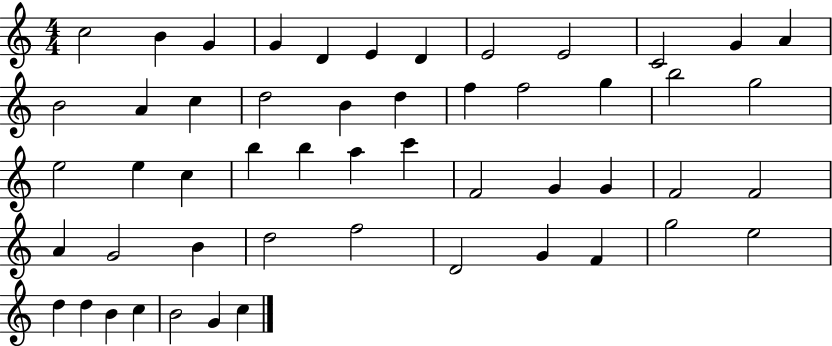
{
  \clef treble
  \numericTimeSignature
  \time 4/4
  \key c \major
  c''2 b'4 g'4 | g'4 d'4 e'4 d'4 | e'2 e'2 | c'2 g'4 a'4 | \break b'2 a'4 c''4 | d''2 b'4 d''4 | f''4 f''2 g''4 | b''2 g''2 | \break e''2 e''4 c''4 | b''4 b''4 a''4 c'''4 | f'2 g'4 g'4 | f'2 f'2 | \break a'4 g'2 b'4 | d''2 f''2 | d'2 g'4 f'4 | g''2 e''2 | \break d''4 d''4 b'4 c''4 | b'2 g'4 c''4 | \bar "|."
}